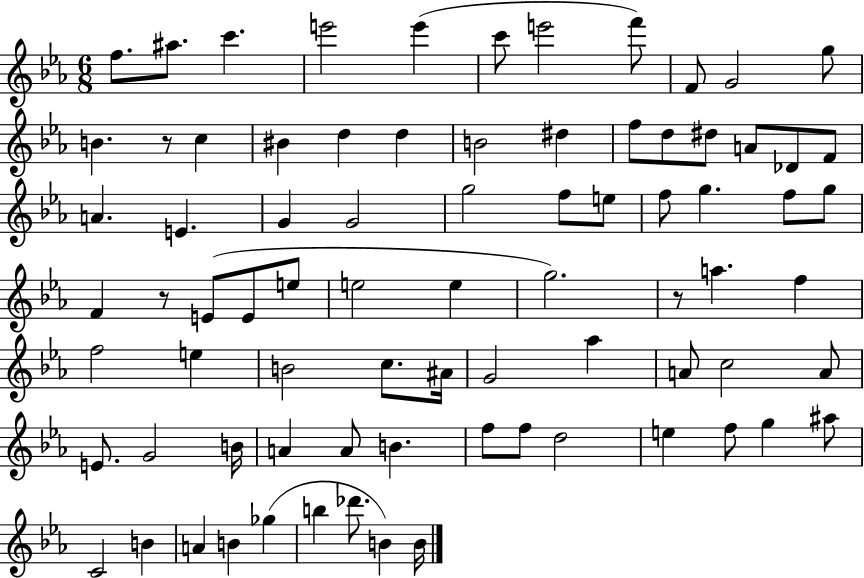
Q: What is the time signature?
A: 6/8